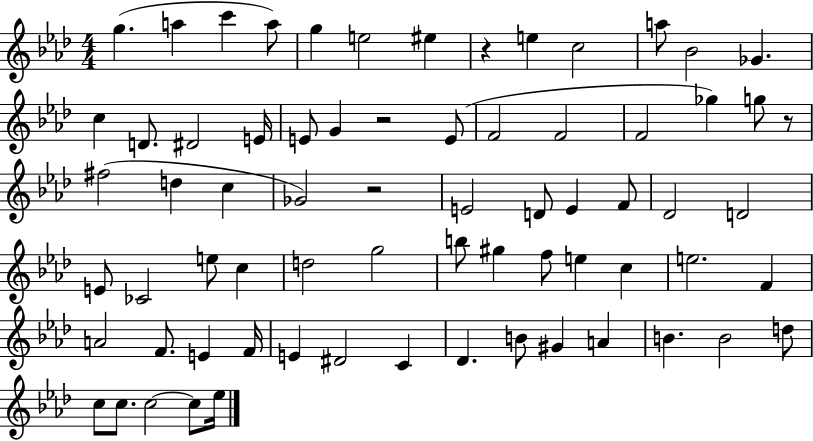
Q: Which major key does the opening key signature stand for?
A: Ab major